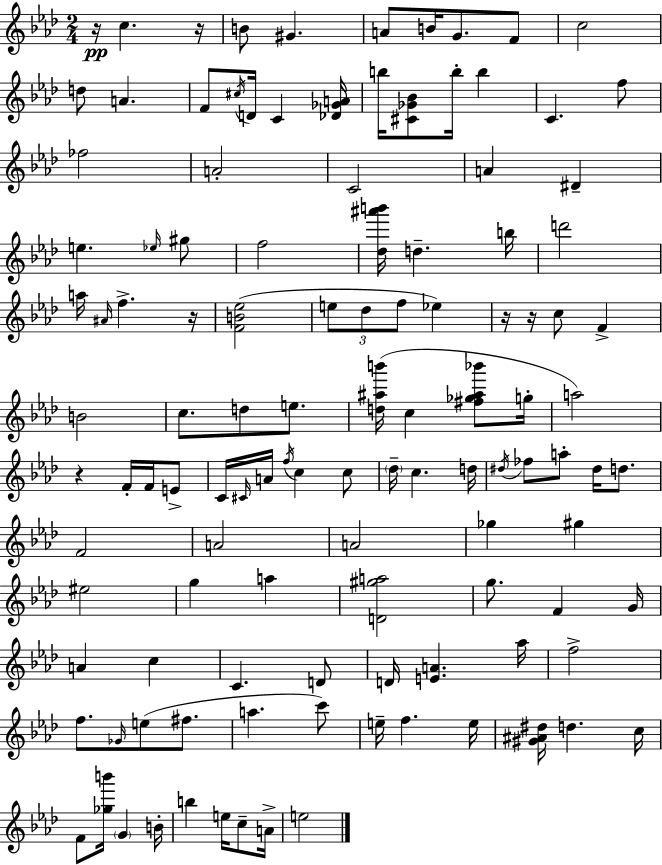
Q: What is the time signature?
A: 2/4